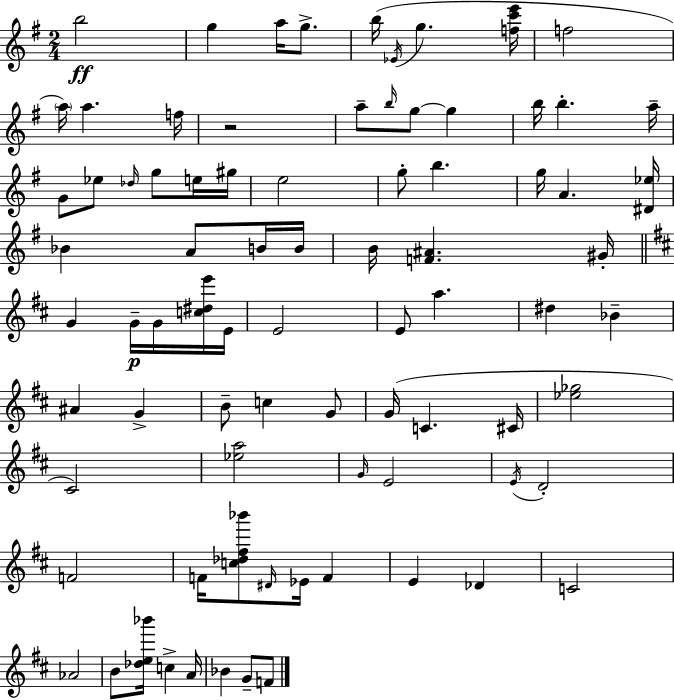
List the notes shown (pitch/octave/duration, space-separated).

B5/h G5/q A5/s G5/e. B5/s {Eb4/s} G5/q. [F5,C6,E6]/s F5/h A5/s A5/q. F5/s R/h A5/e {B5/s} G5/e G5/q B5/s B5/q. A5/s G4/e Eb5/e {Db5/s} G5/e E5/s G#5/s E5/h G5/e B5/q. G5/s A4/q. [D#4,Eb5]/s Bb4/q A4/e B4/s B4/s B4/s [F4,A#4]/q. G#4/s G4/q G4/s G4/s [C5,D#5,E6]/s E4/s E4/h E4/e A5/q. D#5/q Bb4/q A#4/q G4/q B4/e C5/q G4/e G4/s C4/q. C#4/s [Eb5,Gb5]/h C#4/h [Eb5,A5]/h {G4/s} E4/h {E4/s} D4/h F4/h F4/s [C5,Db5,F#5,Bb6]/e {D#4/s} Eb4/s F4/q E4/q Db4/q C4/h Ab4/h B4/e [Db5,E5,Bb6]/s C5/q A4/s Bb4/q G4/e F4/e